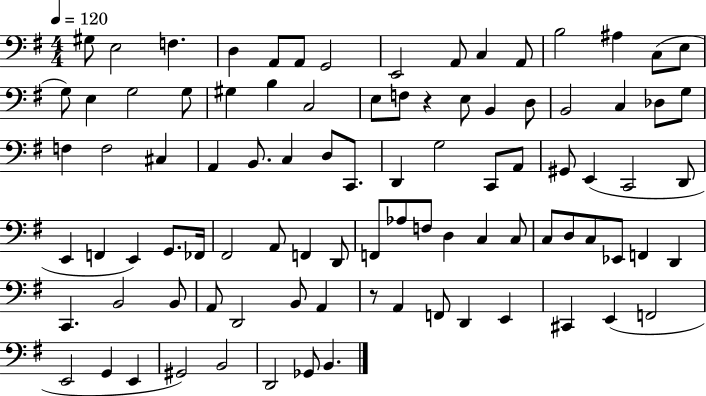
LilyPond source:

{
  \clef bass
  \numericTimeSignature
  \time 4/4
  \key g \major
  \tempo 4 = 120
  gis8 e2 f4. | d4 a,8 a,8 g,2 | e,2 a,8 c4 a,8 | b2 ais4 c8( e8 | \break g8) e4 g2 g8 | gis4 b4 c2 | e8 f8 r4 e8 b,4 d8 | b,2 c4 des8 g8 | \break f4 f2 cis4 | a,4 b,8. c4 d8 c,8. | d,4 g2 c,8 a,8 | gis,8 e,4( c,2 d,8 | \break e,4 f,4 e,4) g,8. fes,16 | fis,2 a,8 f,4 d,8 | f,8 aes8 f8 d4 c4 c8 | c8 d8 c8 ees,8 f,4 d,4 | \break c,4. b,2 b,8 | a,8 d,2 b,8 a,4 | r8 a,4 f,8 d,4 e,4 | cis,4 e,4( f,2 | \break e,2 g,4 e,4 | gis,2) b,2 | d,2 ges,8 b,4. | \bar "|."
}